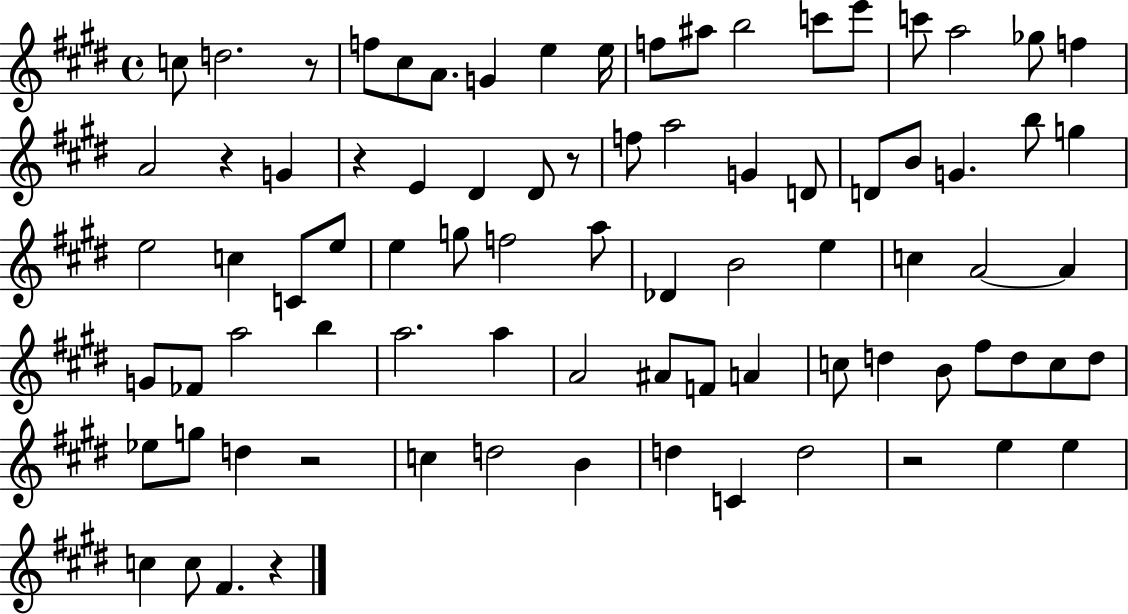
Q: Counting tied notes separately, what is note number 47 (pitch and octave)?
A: Fb4